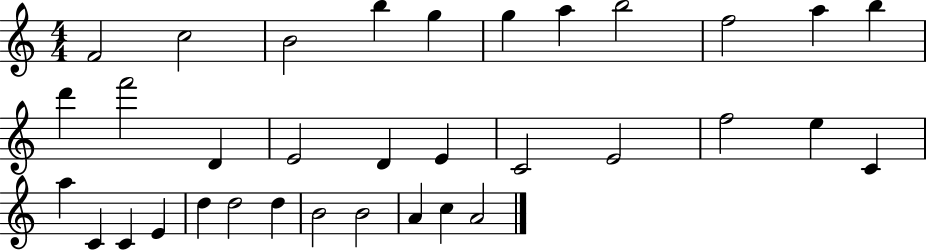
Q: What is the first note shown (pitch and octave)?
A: F4